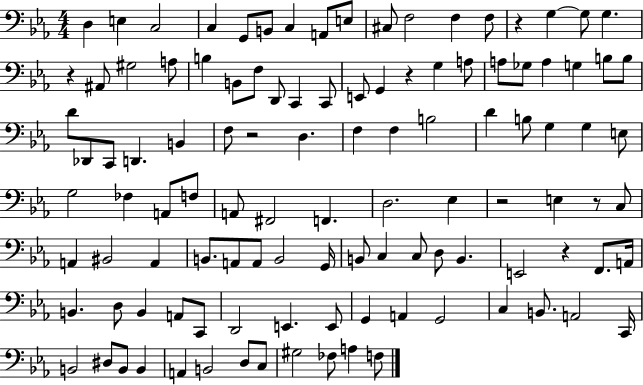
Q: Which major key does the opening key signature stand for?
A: Eb major